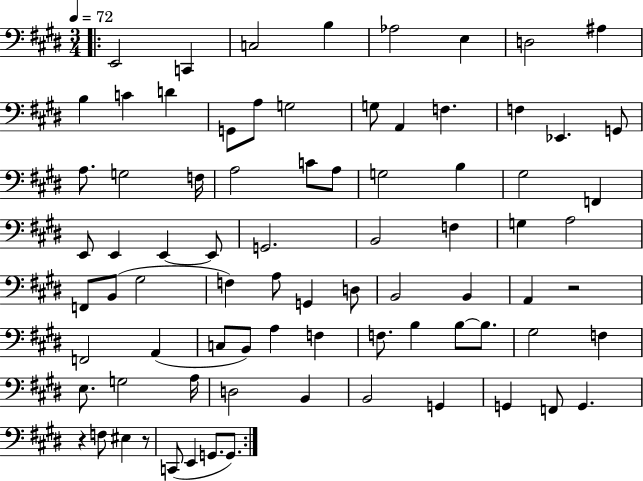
{
  \clef bass
  \numericTimeSignature
  \time 3/4
  \key e \major
  \tempo 4 = 72
  \repeat volta 2 { \bar ".|:" e,2 c,4 | c2 b4 | aes2 e4 | d2 ais4 | \break b4 c'4 d'4 | g,8 a8 g2 | g8 a,4 f4. | f4 ees,4. g,8 | \break a8. g2 f16 | a2 c'8 a8 | g2 b4 | gis2 f,4 | \break e,8 e,4 e,4~ e,8 | g,2. | b,2 f4 | g4 a2 | \break f,8 b,8( gis2 | f4) a8 g,4 d8 | b,2 b,4 | a,4 r2 | \break f,2 a,4( | c8 b,8) a4 f4 | f8. b4 b8~ b8. | gis2 f4 | \break e8. g2 a16 | d2 b,4 | b,2 g,4 | g,4 f,8 g,4. | \break r4 f8 eis4 r8 | c,8( e,4 g,8. g,8.) | }
}